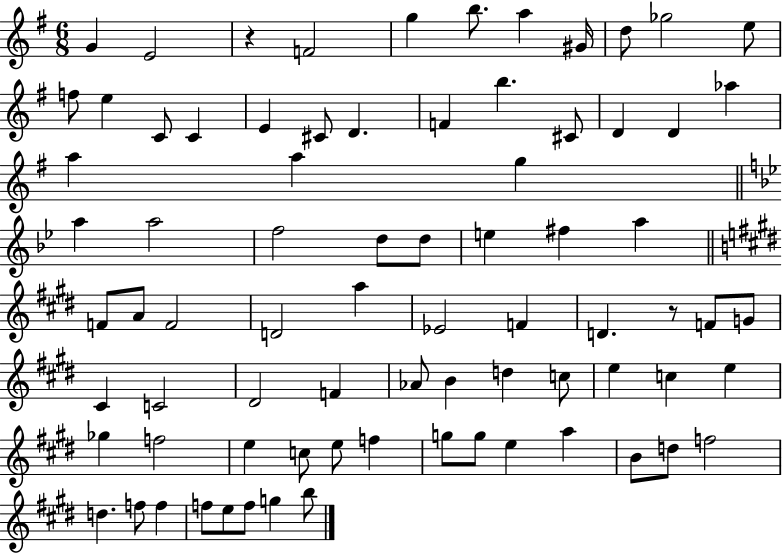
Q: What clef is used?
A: treble